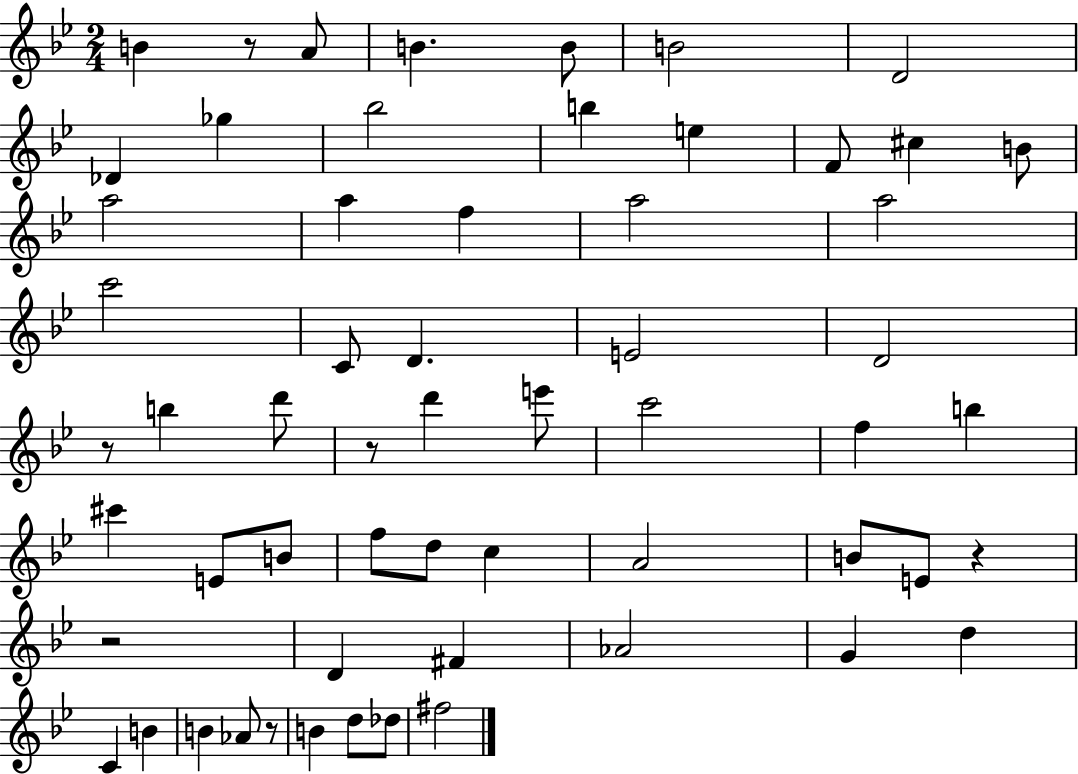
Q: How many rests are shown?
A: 6